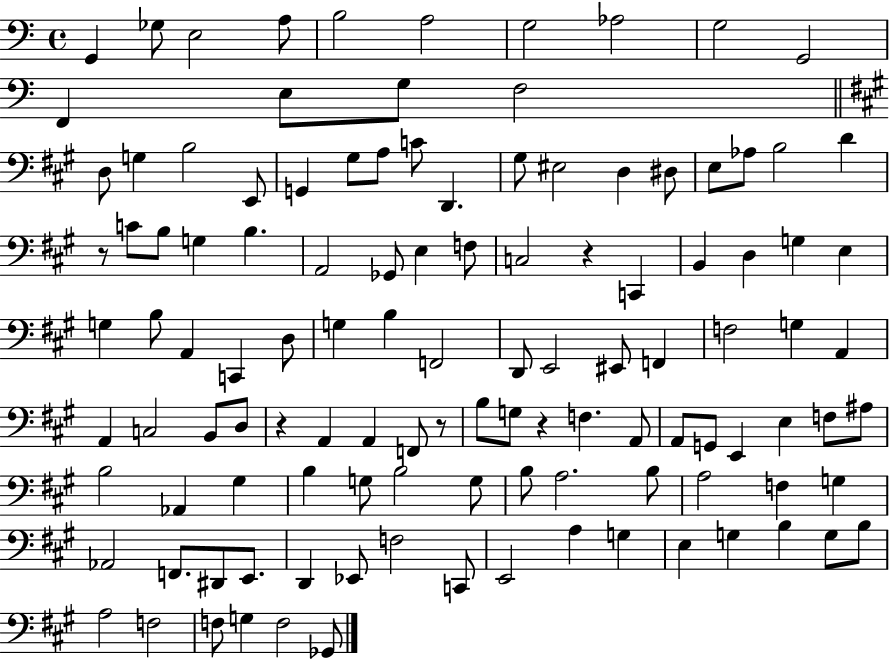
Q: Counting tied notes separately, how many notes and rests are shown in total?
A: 117